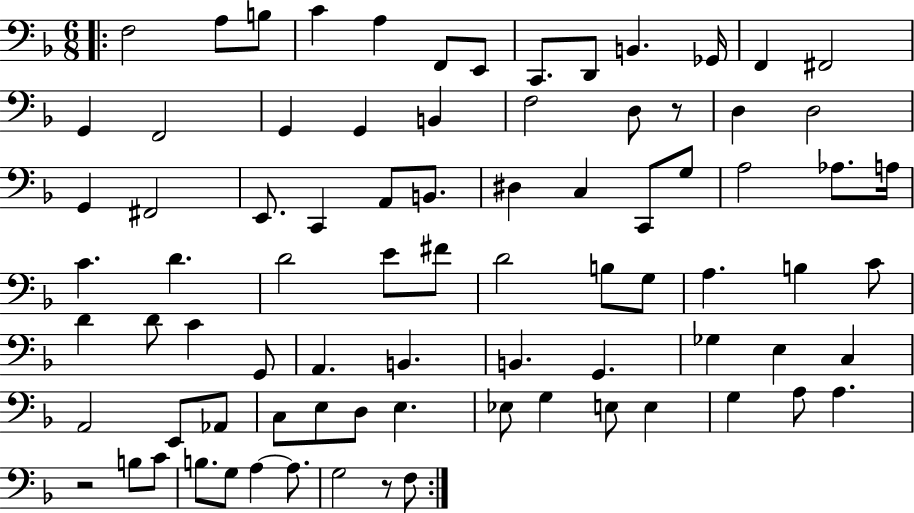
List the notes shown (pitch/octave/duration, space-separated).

F3/h A3/e B3/e C4/q A3/q F2/e E2/e C2/e. D2/e B2/q. Gb2/s F2/q F#2/h G2/q F2/h G2/q G2/q B2/q F3/h D3/e R/e D3/q D3/h G2/q F#2/h E2/e. C2/q A2/e B2/e. D#3/q C3/q C2/e G3/e A3/h Ab3/e. A3/s C4/q. D4/q. D4/h E4/e F#4/e D4/h B3/e G3/e A3/q. B3/q C4/e D4/q D4/e C4/q G2/e A2/q. B2/q. B2/q. G2/q. Gb3/q E3/q C3/q A2/h E2/e Ab2/e C3/e E3/e D3/e E3/q. Eb3/e G3/q E3/e E3/q G3/q A3/e A3/q. R/h B3/e C4/e B3/e. G3/e A3/q A3/e. G3/h R/e F3/e